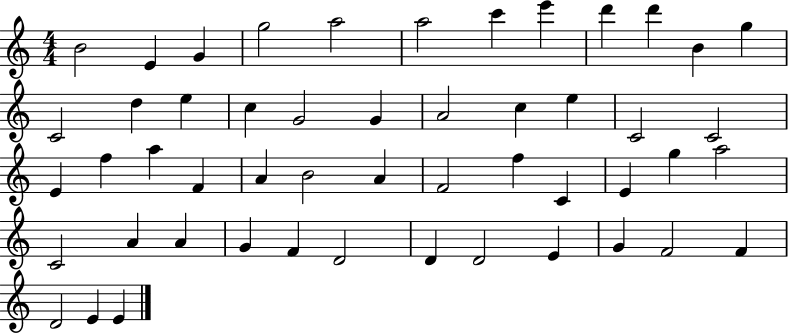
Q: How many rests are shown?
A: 0